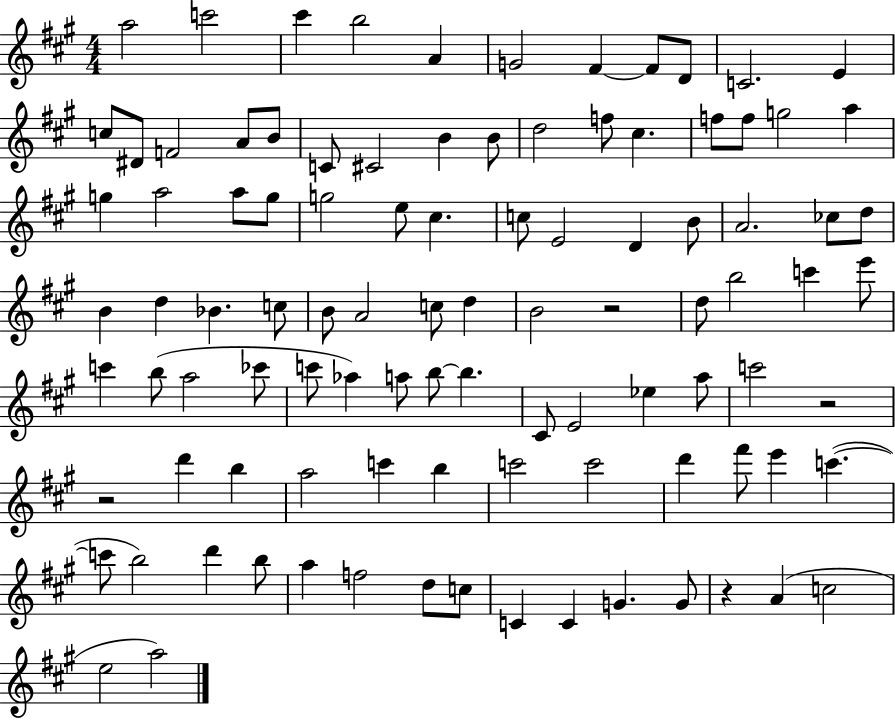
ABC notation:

X:1
T:
M:4/4
L:1/8
K:A
a4 =c'4 | c'2 b4 A2 | =G4 F2- F D | =C6 E2 |
=c ^D =F4 A B | =C ^C4 B2 B | d4 =f c3 | =f =f =g4 a2 |
=g2 a4 a =g | =g4 e c3 | =c E4 D2 B | A6 _c d |
B2 d2 _B3 =c | B A4 =c d2 | B4 z4 | d b4 =c'2 e' |
=c'2 (b a4 _c' | =c' _a2) =a b- b3 | C E4 _e2 a | =c'4 z4 |
z4 d'2 b2 | a4 =c'2 b2 | =c'4 =c'4 | d'2 f' e'2 (=c'3- |
=c' b4) d'2 b | a2 =f4 d =c | =C2 =C2 =G3 =G | z2 (A2 =c4 |
e4 a4) |]